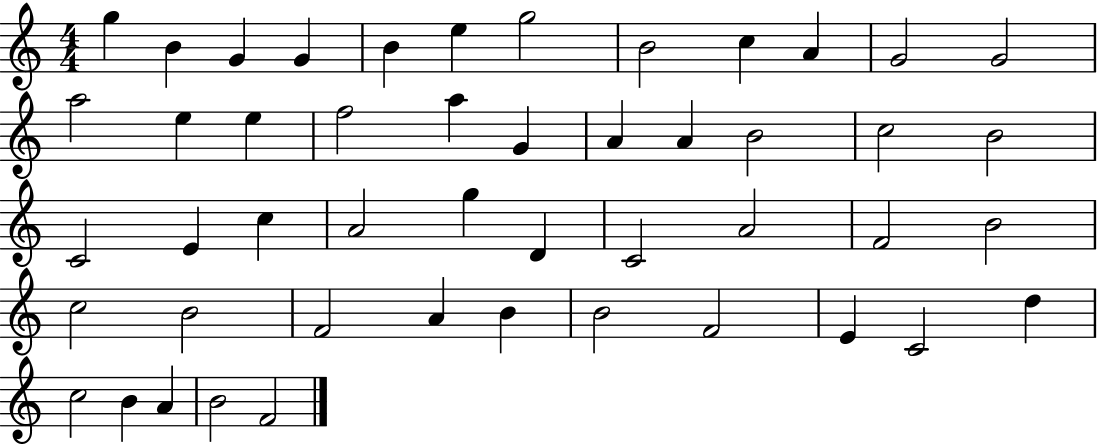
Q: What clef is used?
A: treble